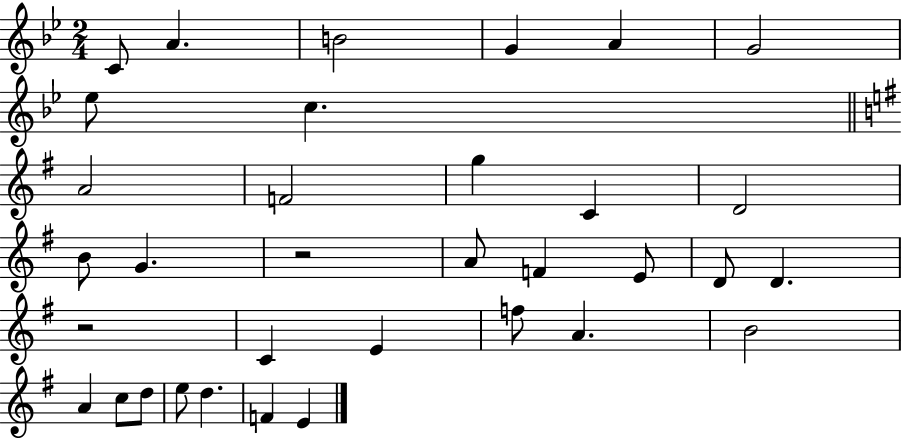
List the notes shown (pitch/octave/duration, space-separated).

C4/e A4/q. B4/h G4/q A4/q G4/h Eb5/e C5/q. A4/h F4/h G5/q C4/q D4/h B4/e G4/q. R/h A4/e F4/q E4/e D4/e D4/q. R/h C4/q E4/q F5/e A4/q. B4/h A4/q C5/e D5/e E5/e D5/q. F4/q E4/q